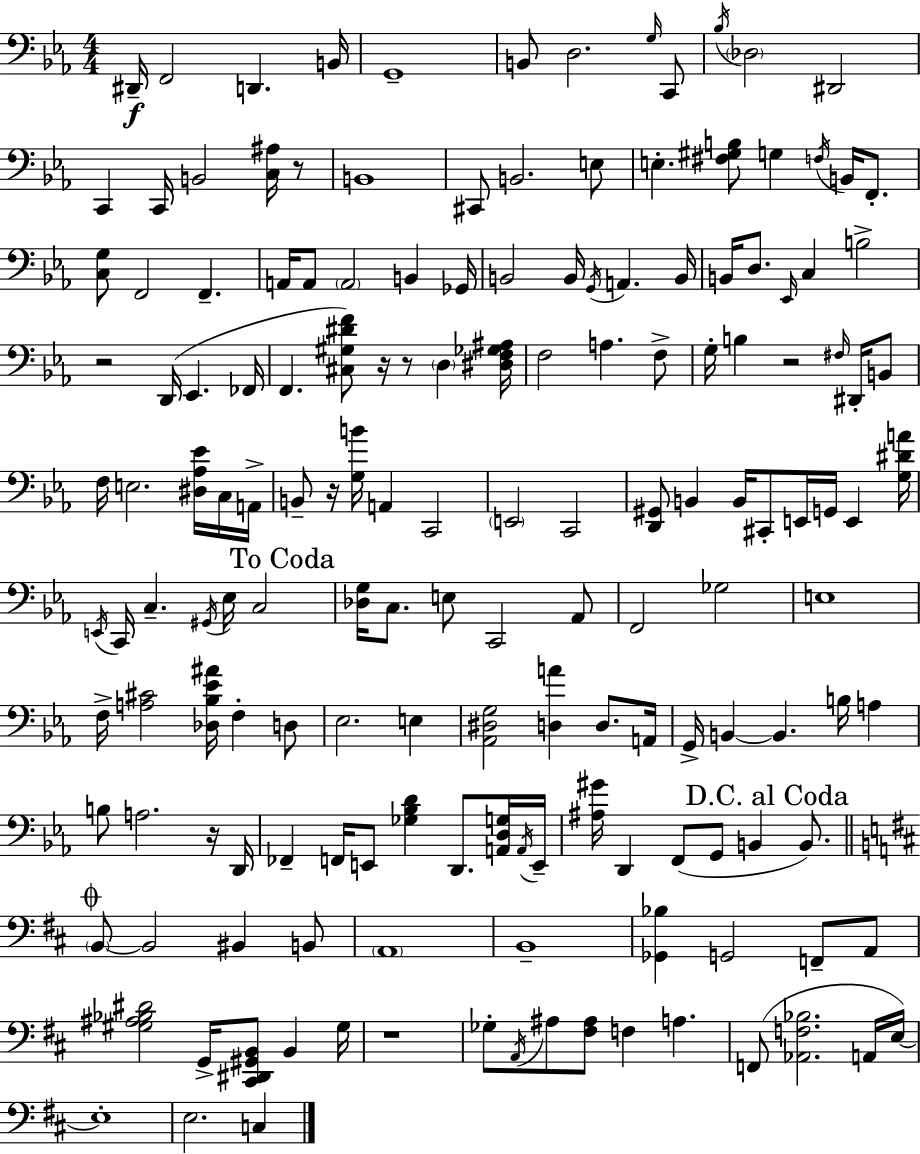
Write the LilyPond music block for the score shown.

{
  \clef bass
  \numericTimeSignature
  \time 4/4
  \key c \minor
  dis,16--\f f,2 d,4. b,16 | g,1-- | b,8 d2. \grace { g16 } c,8 | \acciaccatura { bes16 } \parenthesize des2 dis,2 | \break c,4 c,16 b,2 <c ais>16 r8 | b,1 | cis,8 b,2. e8 | e4.-. <fis gis b>8 g4 \acciaccatura { f16 } b,16 f,8.-. | \break <c g>8 f,2 f,4.-- | a,16 a,8 \parenthesize a,2 b,4 ges,16 | b,2 b,16 \acciaccatura { g,16 } a,4. b,16 | b,16 d8. \grace { ees,16 } c4 b2-> | \break r2 d,16( ees,4. fes,16 | f,4. <cis gis dis' f'>8) r16 r8 \parenthesize d4 <dis f ges ais>16 | f2 a4. f8-> | g16-. b4 r2 \grace { fis16 } dis,16-. b,8 | \break f16 e2. <dis aes ees'>16 c16 a,16-> | b,8-- r16 <g b'>16 a,4 c,2 | \parenthesize e,2 c,2 | <d, gis,>8 b,4 b,16 cis,8-. e,16 g,16 e,4 <g dis' a'>16 | \break \acciaccatura { e,16 } c,16 c4.-- \acciaccatura { gis,16 } ees16 c2 | \once \override Score.RehearsalMark.break-visibility = #begin-of-line-invisible \once \override Score.RehearsalMark.self-alignment-X = #RIGHT \mark "To Coda" <des g>16 c8. e8 c,2 aes,8 | f,2 ges2 | e1 | \break f16-> <a cis'>2 <des bes ees' ais'>16 f4-. d8 | ees2. e4 | <aes, dis g>2 <d a'>4 d8. a,16 | g,16-> b,4~ b,4. b16 a4 | \break b8 a2. r16 d,16 | fes,4-- f,16 e,8 <ges bes d'>4 d,8. <a, d g>16 \acciaccatura { a,16 } e,16-- | <ais gis'>16 d,4 f,8( g,8 b,4 b,8.) | \once \override Score.RehearsalMark.break-visibility = #begin-of-line-invisible \once \override Score.RehearsalMark.self-alignment-X = #RIGHT \mark "D.C. al Coda" \bar "||" \break \key b \minor <>^\markup { \musicglyph "scripts.coda" } \parenthesize b,8~ b,2 bis,4 b,8 | \parenthesize a,1 | b,1-- | <ges, bes>4 g,2 f,8-- a,8 | \break <gis ais bes dis'>2 g,16-> <cis, dis, gis, b,>8 b,4 gis16 | r1 | ges8-. \acciaccatura { a,16 } ais8 <fis ais>8 f4 a4. | f,8( <aes, f bes>2. a,16 e16~) | \break e1-. | e2. c4 | \bar "|."
}